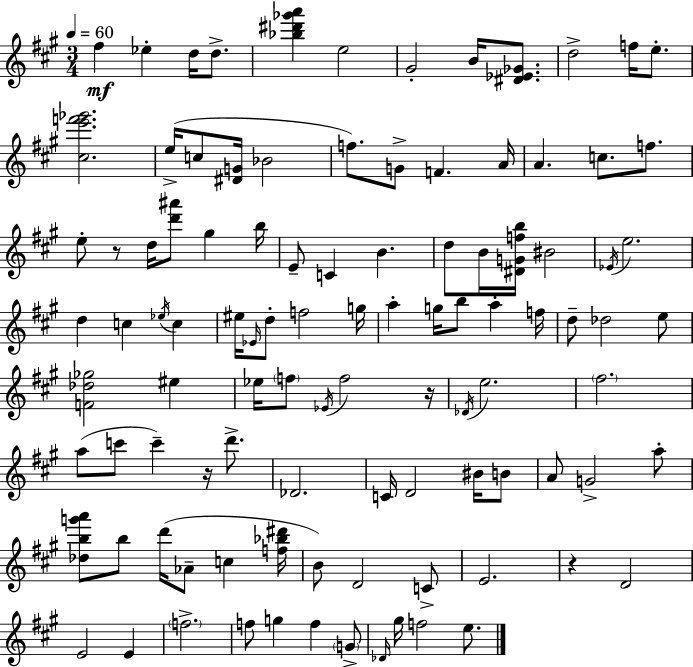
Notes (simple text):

F#5/q Eb5/q D5/s D5/e. [Bb5,D#6,Gb6,A6]/q E5/h G#4/h B4/s [D#4,Eb4,Gb4]/e. D5/h F5/s E5/e. [C#5,E6,F6,Gb6]/h. E5/s C5/e [D#4,G4]/s Bb4/h F5/e. G4/e F4/q. A4/s A4/q. C5/e. F5/e. E5/e R/e D5/s [D6,A#6]/e G#5/q B5/s E4/e C4/q B4/q. D5/e B4/s [D#4,G4,F5,B5]/s B#4/h {Eb4/s} E5/h. D5/q C5/q {Eb5/s} C5/q E#5/s {Eb4/s} D5/e F5/h G5/s A5/q G5/s B5/e A5/q F5/s D5/e Db5/h E5/e [F4,Db5,Gb5]/h E#5/q Eb5/s F5/e {Eb4/s} F5/h R/s {Db4/s} E5/h. F#5/h. A5/e C6/e C6/q R/s D6/e. Db4/h. C4/s D4/h B#4/s B4/e A4/e G4/h A5/e [Db5,B5,G6,A6]/e B5/e D6/s Ab4/e C5/q [F5,Bb5,D#6]/s B4/e D4/h C4/e E4/h. R/q D4/h E4/h E4/q F5/h. F5/e G5/q F5/q G4/e {Db4/s} G#5/s F5/h E5/e.